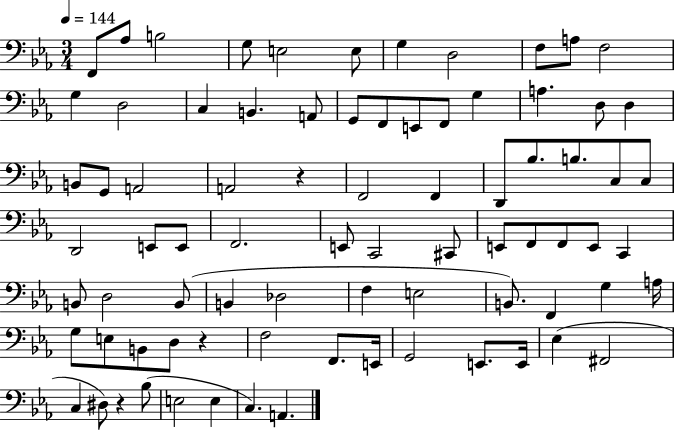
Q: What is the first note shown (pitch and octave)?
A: F2